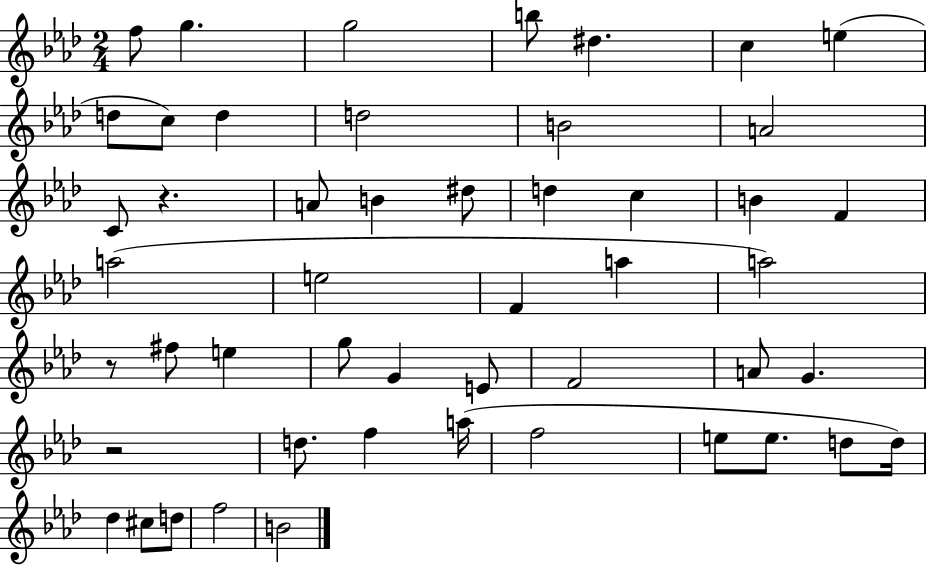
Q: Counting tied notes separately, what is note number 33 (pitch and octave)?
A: A4